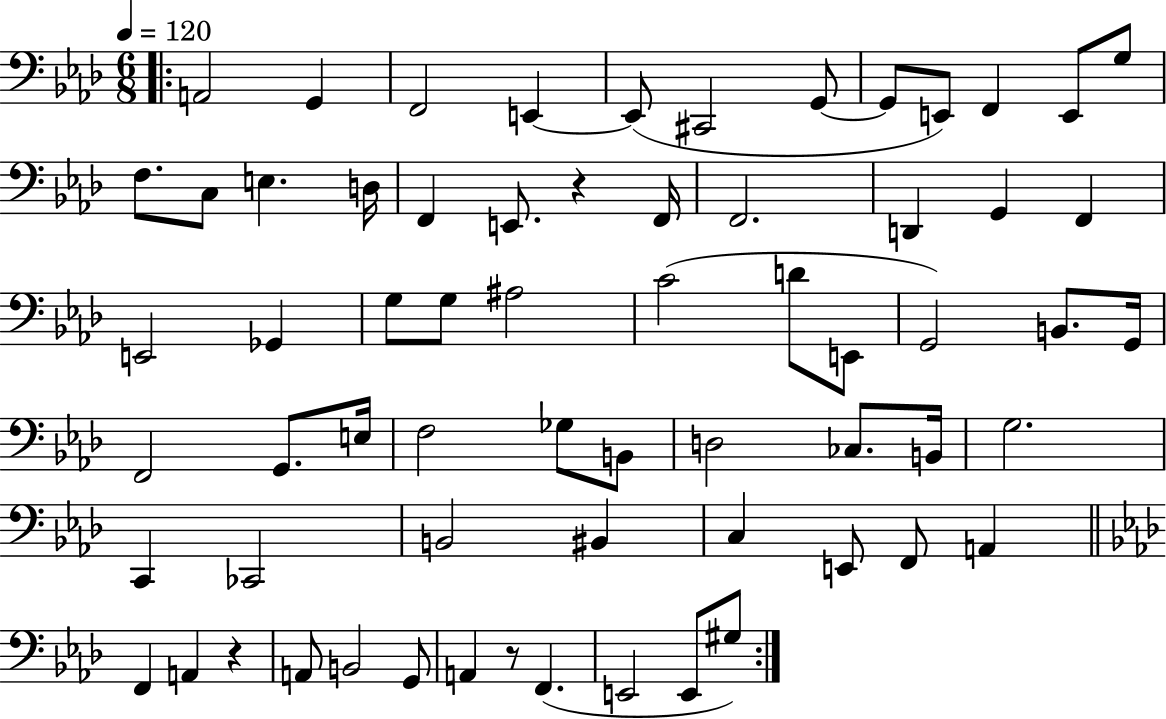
X:1
T:
M:6/8
L:1/8
Q:1/4=120
K:Ab clef=bass
|: =A,,4 G,,2 | F,,4 =E,,2- | (=E,, ^C,,4 G,,- | G,, =E,,) F,,2 =E,, G, |
F,3/2 C, =E,3 =D,/2 | F,,2 =E,,3/2 z2 F,,/2 | F,,6 | =D,,2 G,,2 F,,2 |
=E,,4 _G,,2 | G, G, ^A,4 | (C4 =D =E,, | G,,4) =B,,3/2 G,,/2 |
F,,4 G,,3/2 =E,/2 | F,4 _G, =B,, | =D,4 _C,3/2 =B,,/2 | G,6 |
C,,2 _C,,4 | =B,,4 ^B,,2 | C,2 =E,, F,, =A,,2 ||
K:Ab clef=bass
F,,2 =A,,2 z2 | =A,, =B,,4 G,, | =A,,2 z (F,,3 | =E,,4 =E,, ^G,) :|